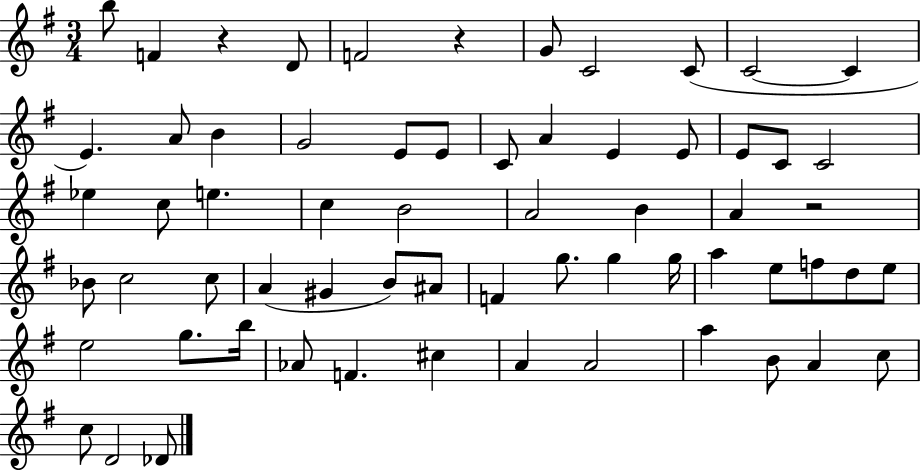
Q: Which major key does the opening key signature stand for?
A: G major